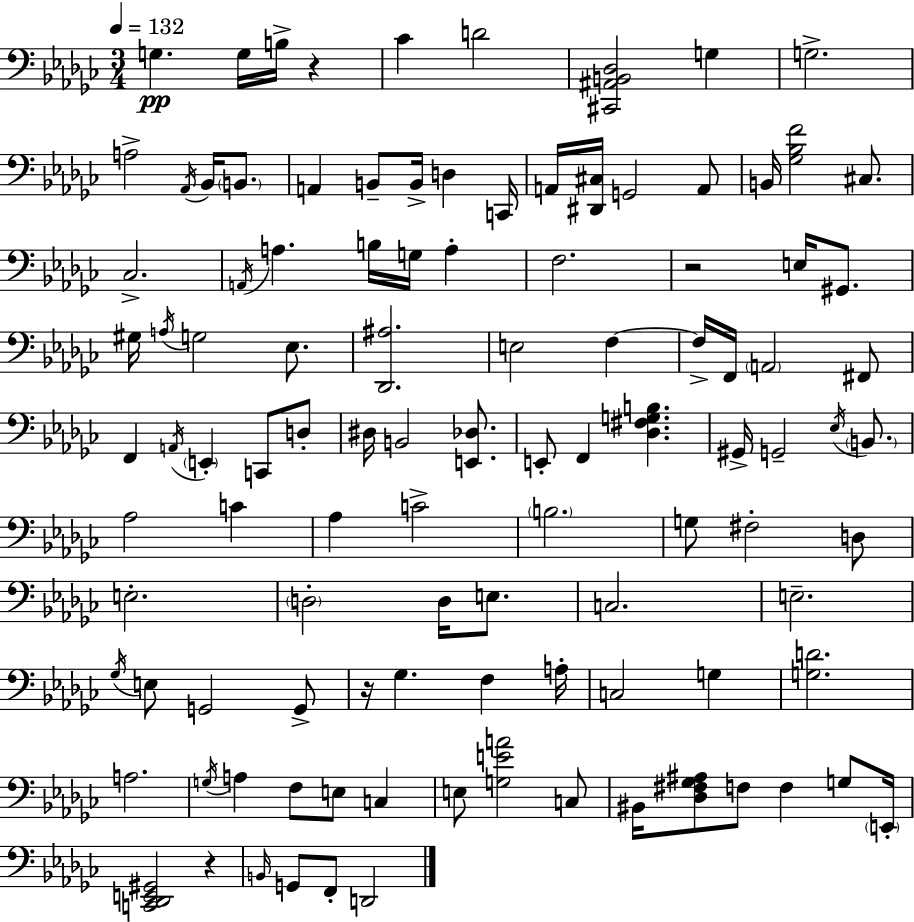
X:1
T:
M:3/4
L:1/8
Q:1/4=132
K:Ebm clef=bass
!pp!=G,3 =G,/2 !accent!=B,/2 z2 | C2 =D4 | [^C,,^A,,=B,,D,]4 =G,2 | !accent!=G,6 |
!accent!=A,4 {/_A,,/2} B,,/2 =B,,3/2 | =A,,2 !tenuto!=B,, !accent!=B,,/2 =D,2 =C,,/2 | =A,,/2 [^D,,^C,]/2 =G,,4 =A,, | =B,,/2 [G,_B,F]4 ^C,3/2 |
!accent!C,6 | {/=A,,/2} =A,3 =B,/2 =G,/2 .=A,2 | F,6 | z4 =E,/2 ^G,,3/2 |
^G,/2 {/=A,/2} =G,4 E,3/2 | [D,,^A,]6 | =E,4 F,2- | !accent!F,/2 F,,/2 =A,,4 ^F,, |
F,,2 {/=A,,/2} .=E,,2 =C,, .=D, | ^D,/2 =B,,4 [=E,,_D,]3/2 | .=E,, F,,2 [D,^F,=G,=B,]3 | !accent!^G,,/2 !tenuto!=G,,4 {/E,/2} =B,,3/2 |
A,4 =C2 | A,2 !accent!=C4 | =B,6 | =G, .^F,4 =D, |
.=E,6 | .=D,4 =D,/2 =E,3/2 | =C,6 | !tenuto!=E,6 |
{/G,/2} =E, =G,,4 !accent!=G,, | z/2 G,3 F,2 .=A,/2 | =C,4 =G,2 | [=G,=D]6 |
=A,6 | {/=G,/2} =A,2 F, =E, =C,2 | =E, [=G,=E=A]4 =C, | ^B,,/2 [D,^F,G,^A,] =F, =F,2 =G, .=E,,/2 |
[=C,,D,,=E,,^G,,]4 z2 | {=B,,/2} =G,, .F,, =D,,4 |]